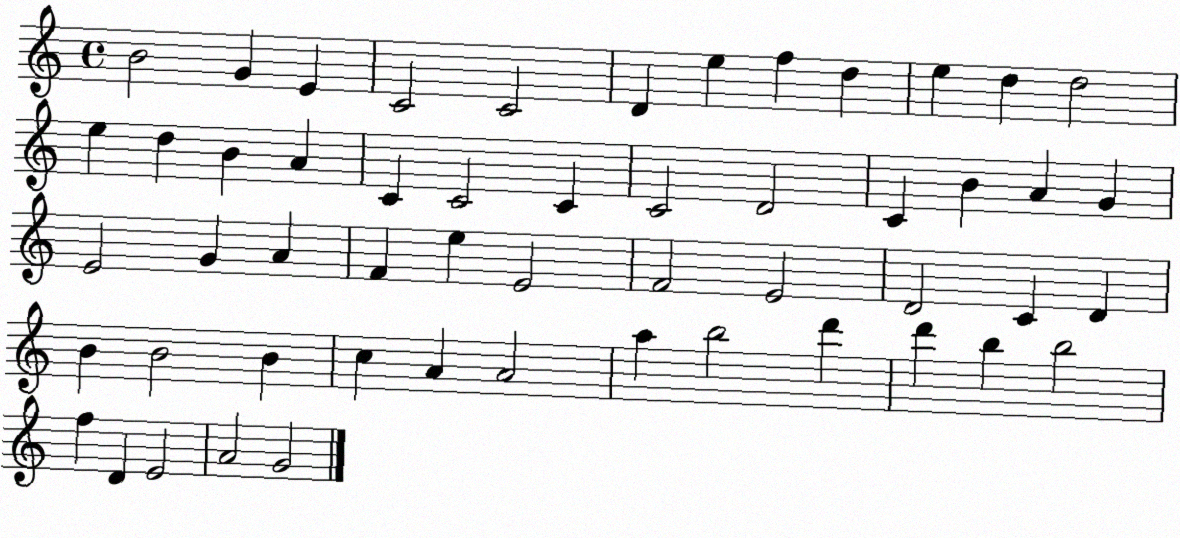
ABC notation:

X:1
T:
M:C
L:1/8
K:C
B4 G2 E2 | C4 C4 | D2 e2 f2 d2 | e2 d2 d4 |
e2 d2 B2 A2 | C2 C4 C2 | C4 D4 | C2 B2 A2 G2 |
E4 G2 A2 | F2 e2 E4 | F4 E4 | D4 C2 D2 |
B2 B4 B2 | c2 A2 A4 | a2 b4 d'2 | d'2 b2 b4 |
f2 D2 E4 | A4 G4 |]